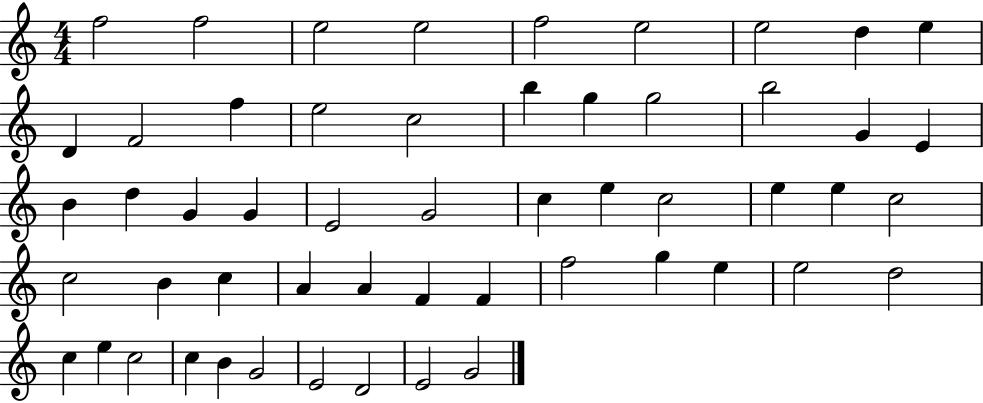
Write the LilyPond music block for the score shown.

{
  \clef treble
  \numericTimeSignature
  \time 4/4
  \key c \major
  f''2 f''2 | e''2 e''2 | f''2 e''2 | e''2 d''4 e''4 | \break d'4 f'2 f''4 | e''2 c''2 | b''4 g''4 g''2 | b''2 g'4 e'4 | \break b'4 d''4 g'4 g'4 | e'2 g'2 | c''4 e''4 c''2 | e''4 e''4 c''2 | \break c''2 b'4 c''4 | a'4 a'4 f'4 f'4 | f''2 g''4 e''4 | e''2 d''2 | \break c''4 e''4 c''2 | c''4 b'4 g'2 | e'2 d'2 | e'2 g'2 | \break \bar "|."
}